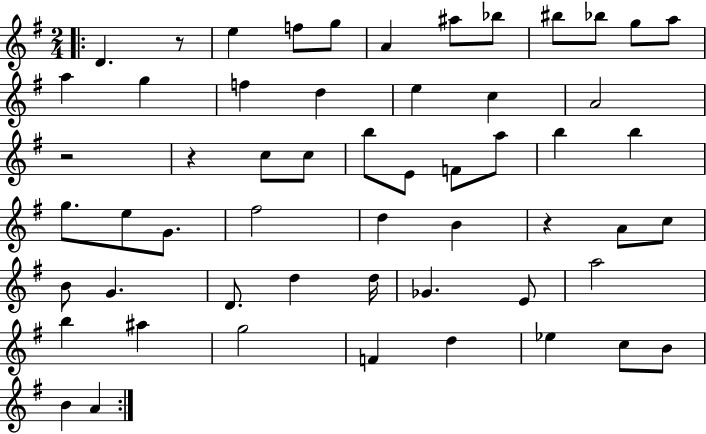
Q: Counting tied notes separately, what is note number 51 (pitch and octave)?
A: B4